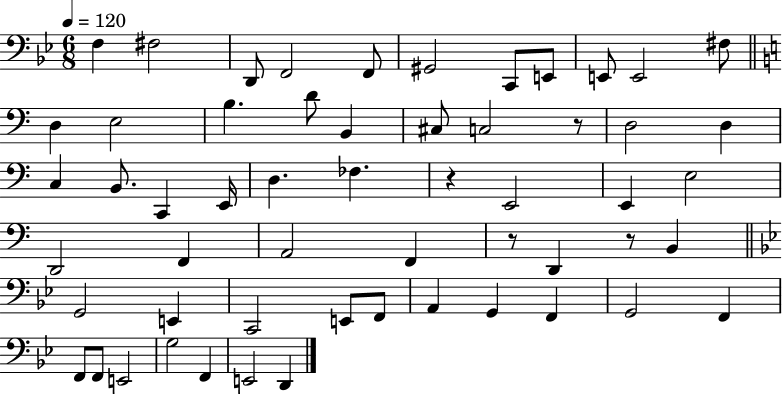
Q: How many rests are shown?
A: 4